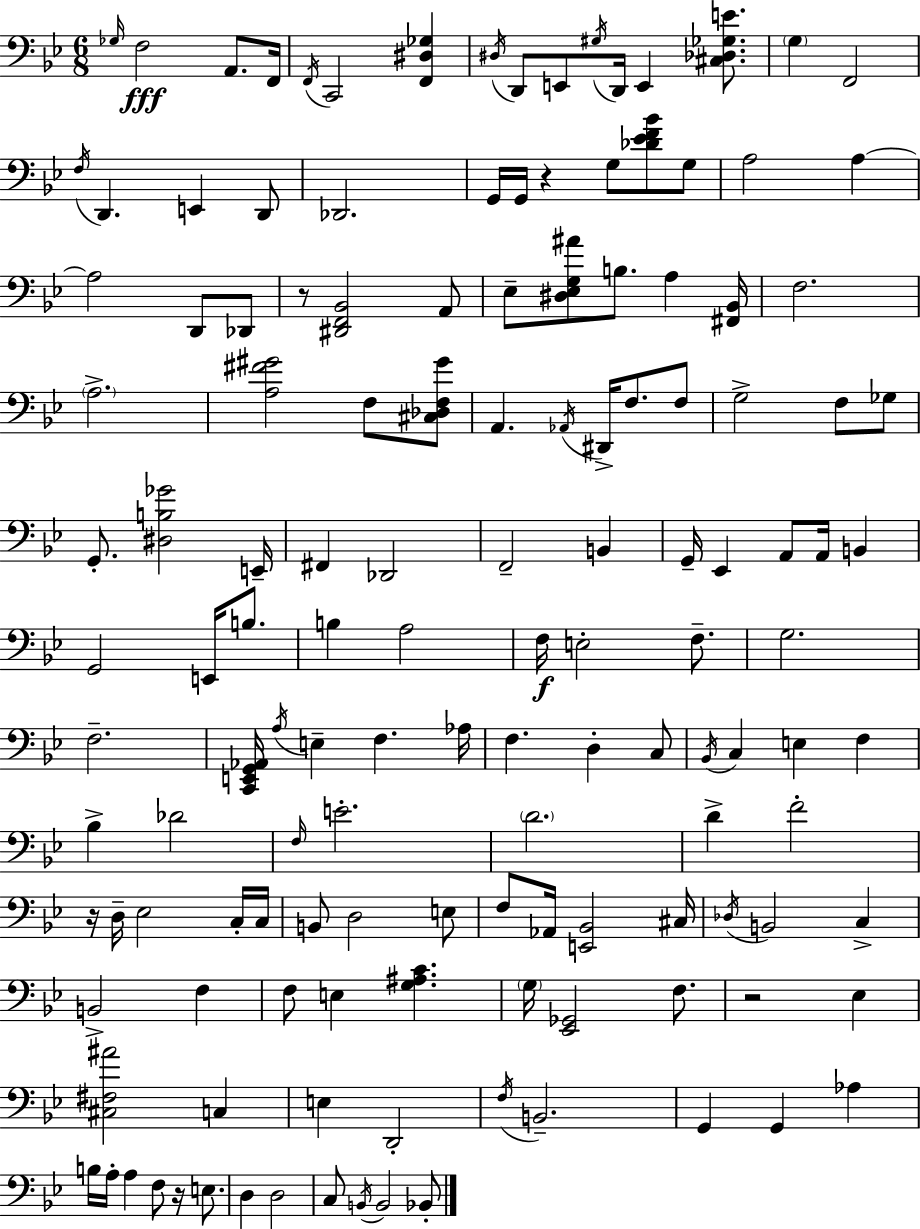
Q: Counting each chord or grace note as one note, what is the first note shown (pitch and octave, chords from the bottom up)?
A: Gb3